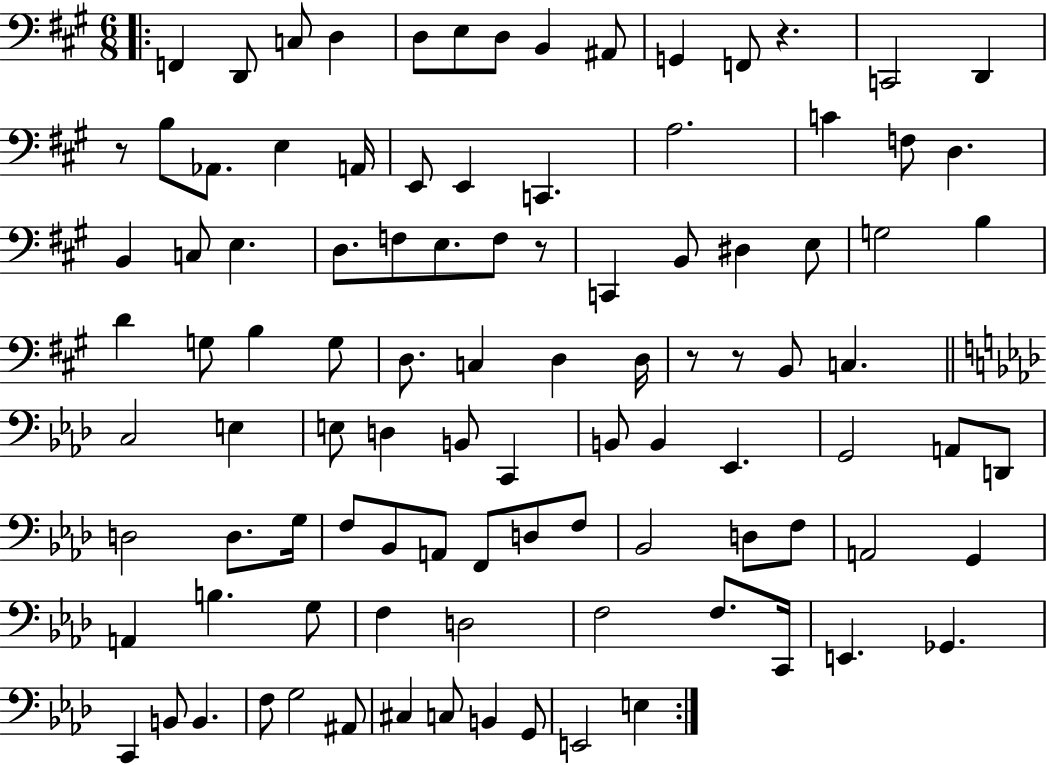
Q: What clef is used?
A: bass